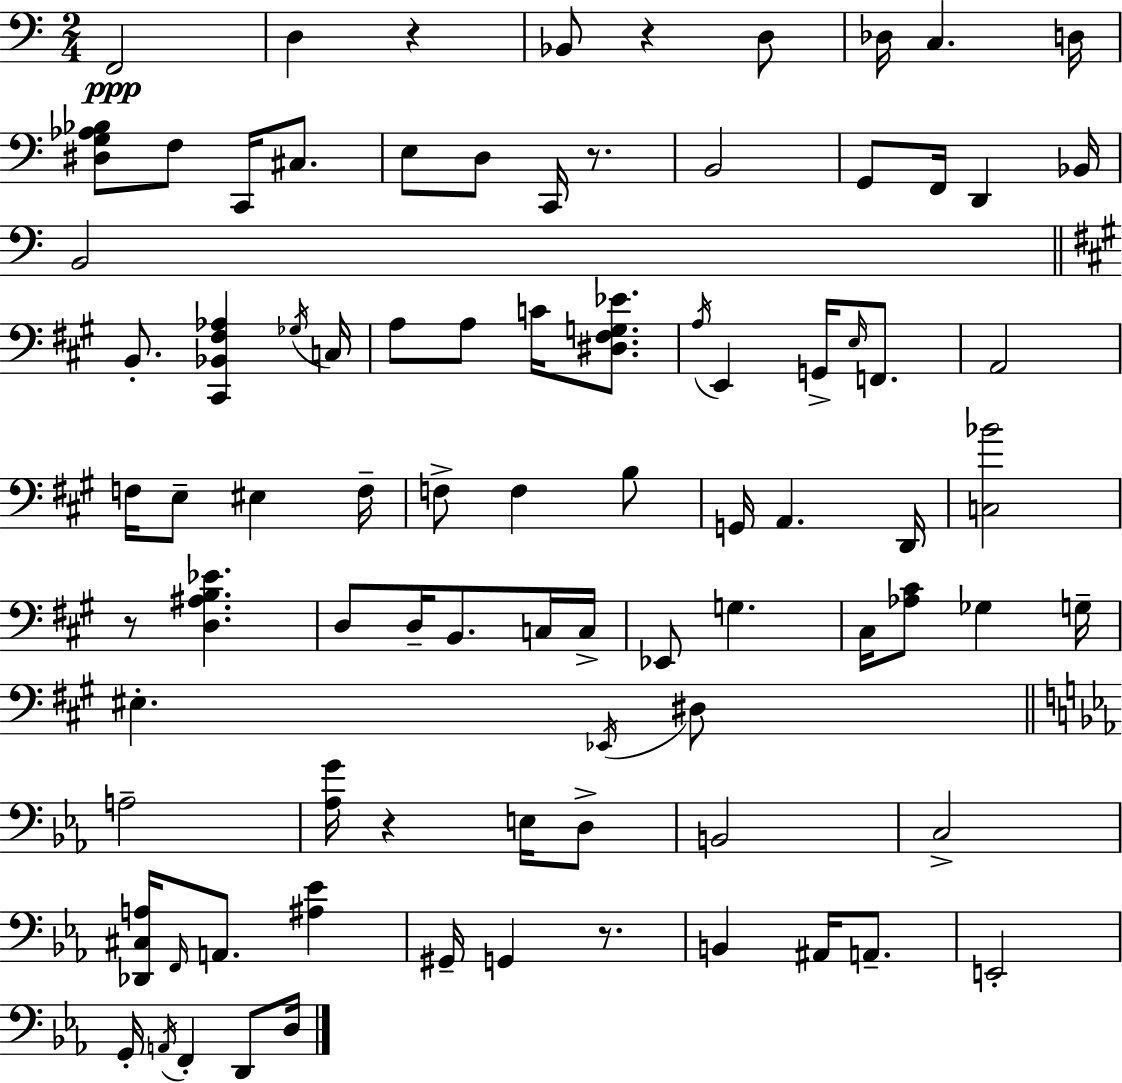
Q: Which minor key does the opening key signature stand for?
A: A minor